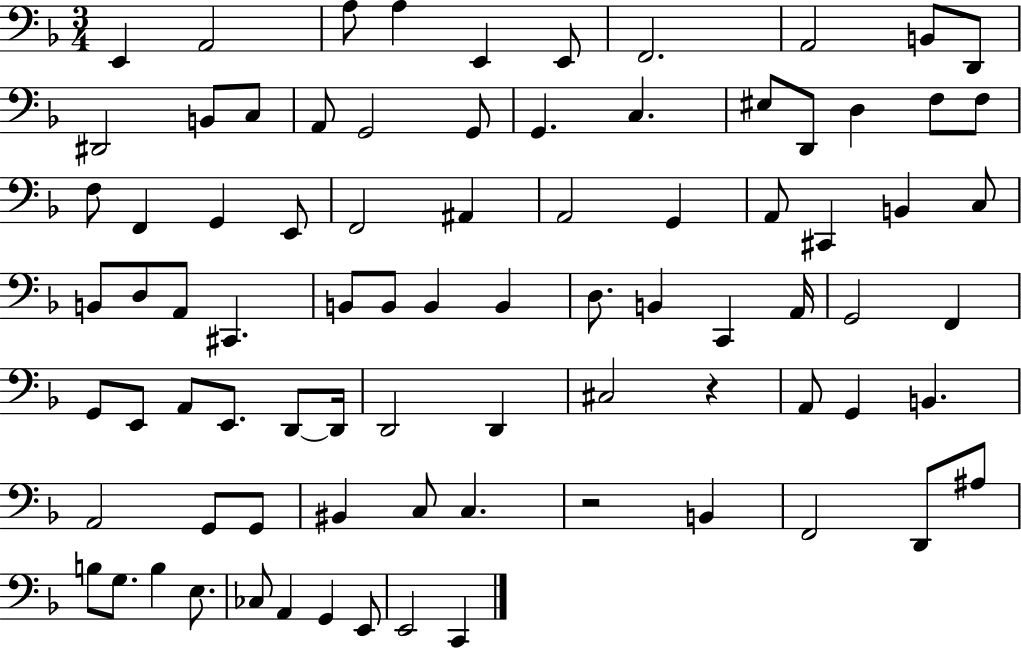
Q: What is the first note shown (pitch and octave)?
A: E2